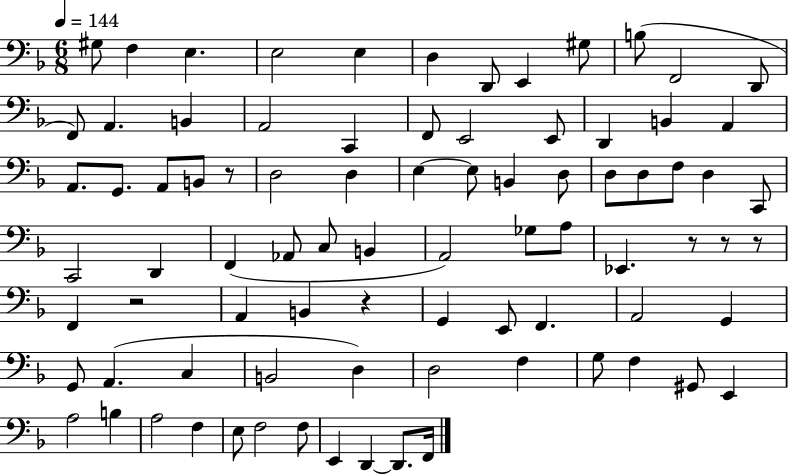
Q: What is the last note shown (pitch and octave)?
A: F2